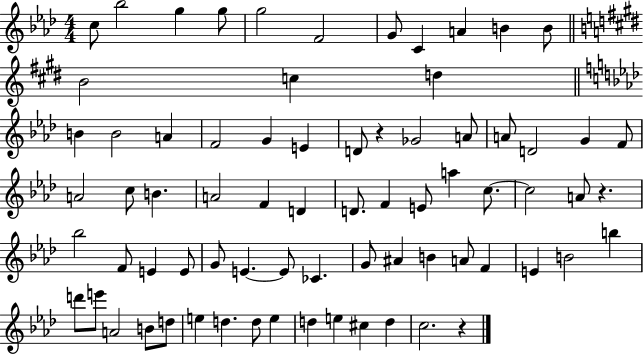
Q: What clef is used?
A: treble